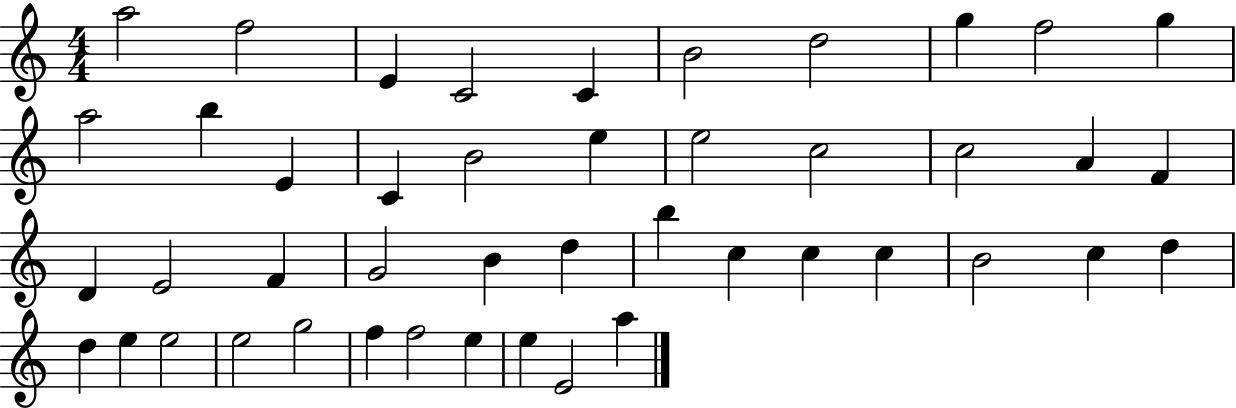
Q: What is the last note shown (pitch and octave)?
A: A5